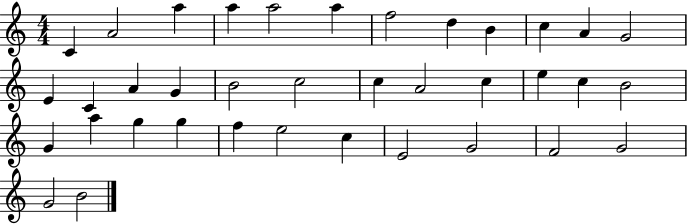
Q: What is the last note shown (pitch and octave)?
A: B4